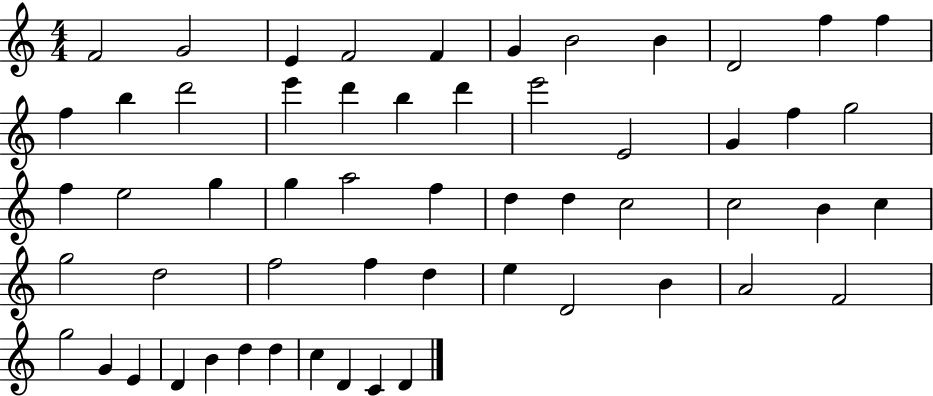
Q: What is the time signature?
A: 4/4